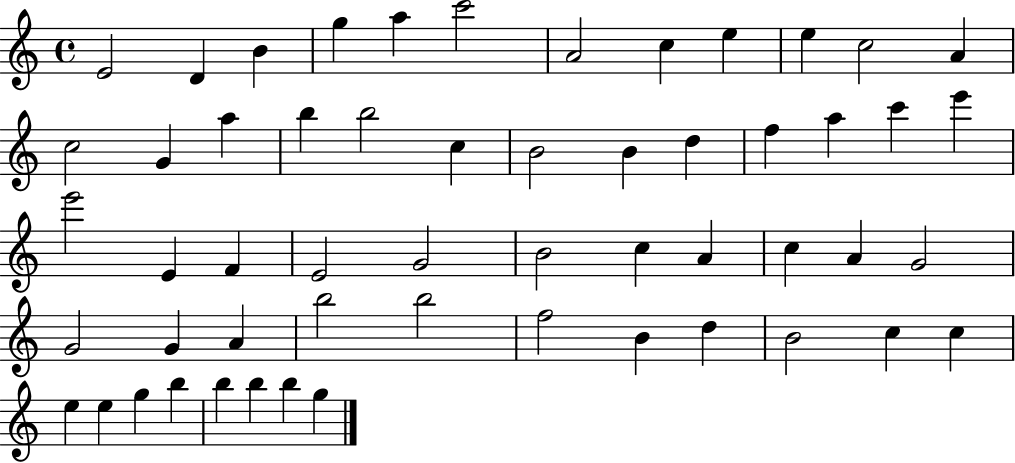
E4/h D4/q B4/q G5/q A5/q C6/h A4/h C5/q E5/q E5/q C5/h A4/q C5/h G4/q A5/q B5/q B5/h C5/q B4/h B4/q D5/q F5/q A5/q C6/q E6/q E6/h E4/q F4/q E4/h G4/h B4/h C5/q A4/q C5/q A4/q G4/h G4/h G4/q A4/q B5/h B5/h F5/h B4/q D5/q B4/h C5/q C5/q E5/q E5/q G5/q B5/q B5/q B5/q B5/q G5/q